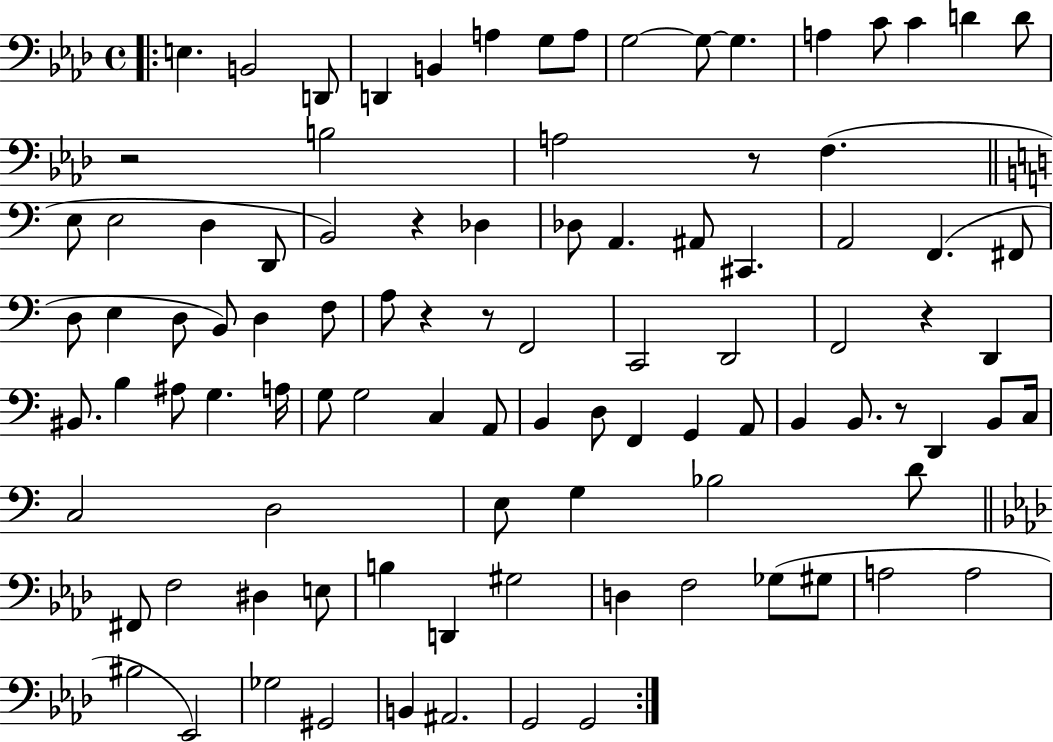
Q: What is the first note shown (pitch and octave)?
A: E3